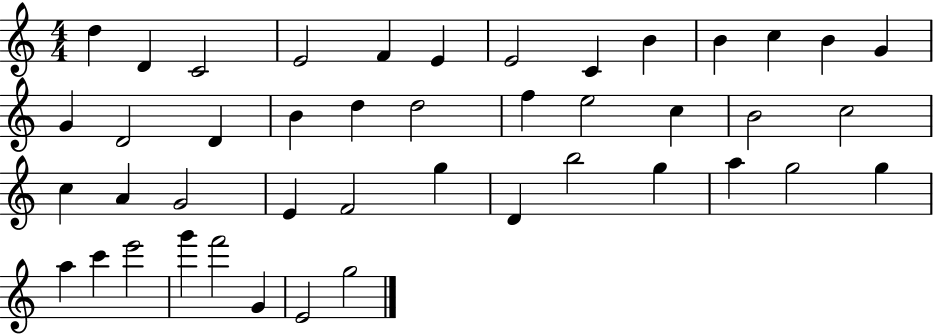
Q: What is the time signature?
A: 4/4